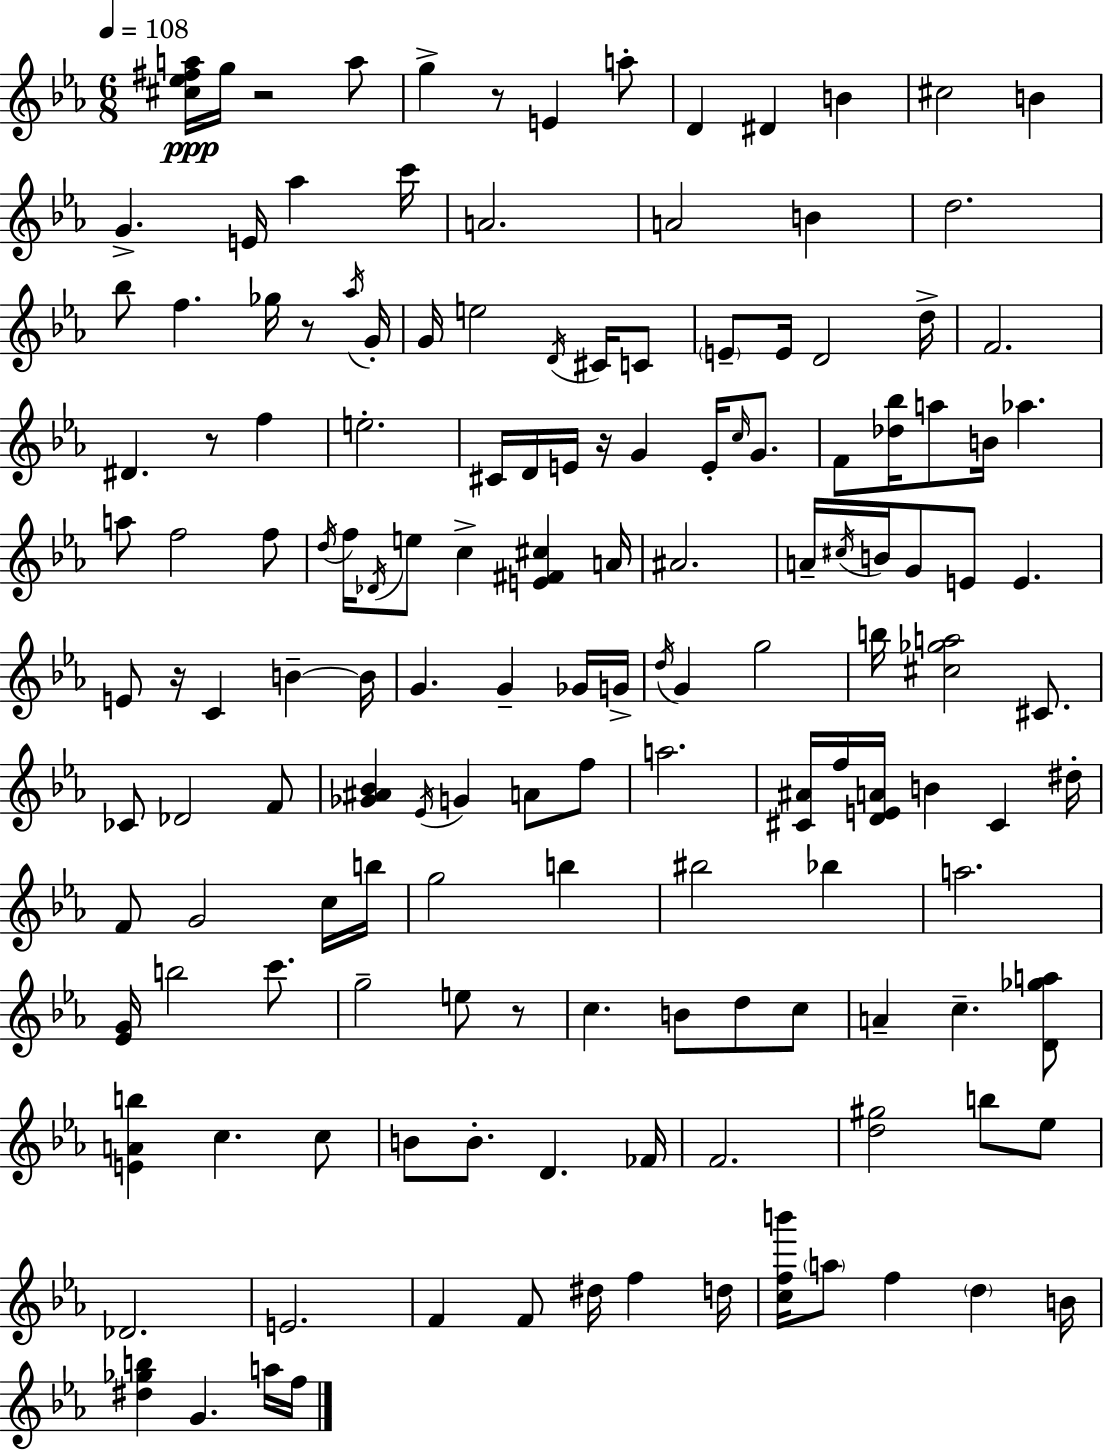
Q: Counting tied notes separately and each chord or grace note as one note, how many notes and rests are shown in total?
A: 150